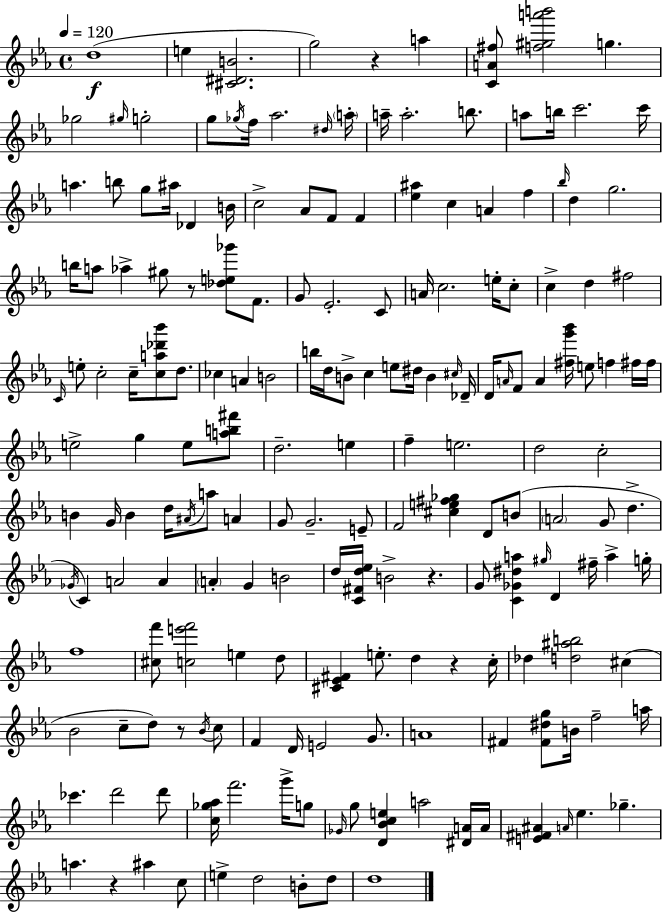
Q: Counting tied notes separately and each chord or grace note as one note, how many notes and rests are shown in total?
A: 186